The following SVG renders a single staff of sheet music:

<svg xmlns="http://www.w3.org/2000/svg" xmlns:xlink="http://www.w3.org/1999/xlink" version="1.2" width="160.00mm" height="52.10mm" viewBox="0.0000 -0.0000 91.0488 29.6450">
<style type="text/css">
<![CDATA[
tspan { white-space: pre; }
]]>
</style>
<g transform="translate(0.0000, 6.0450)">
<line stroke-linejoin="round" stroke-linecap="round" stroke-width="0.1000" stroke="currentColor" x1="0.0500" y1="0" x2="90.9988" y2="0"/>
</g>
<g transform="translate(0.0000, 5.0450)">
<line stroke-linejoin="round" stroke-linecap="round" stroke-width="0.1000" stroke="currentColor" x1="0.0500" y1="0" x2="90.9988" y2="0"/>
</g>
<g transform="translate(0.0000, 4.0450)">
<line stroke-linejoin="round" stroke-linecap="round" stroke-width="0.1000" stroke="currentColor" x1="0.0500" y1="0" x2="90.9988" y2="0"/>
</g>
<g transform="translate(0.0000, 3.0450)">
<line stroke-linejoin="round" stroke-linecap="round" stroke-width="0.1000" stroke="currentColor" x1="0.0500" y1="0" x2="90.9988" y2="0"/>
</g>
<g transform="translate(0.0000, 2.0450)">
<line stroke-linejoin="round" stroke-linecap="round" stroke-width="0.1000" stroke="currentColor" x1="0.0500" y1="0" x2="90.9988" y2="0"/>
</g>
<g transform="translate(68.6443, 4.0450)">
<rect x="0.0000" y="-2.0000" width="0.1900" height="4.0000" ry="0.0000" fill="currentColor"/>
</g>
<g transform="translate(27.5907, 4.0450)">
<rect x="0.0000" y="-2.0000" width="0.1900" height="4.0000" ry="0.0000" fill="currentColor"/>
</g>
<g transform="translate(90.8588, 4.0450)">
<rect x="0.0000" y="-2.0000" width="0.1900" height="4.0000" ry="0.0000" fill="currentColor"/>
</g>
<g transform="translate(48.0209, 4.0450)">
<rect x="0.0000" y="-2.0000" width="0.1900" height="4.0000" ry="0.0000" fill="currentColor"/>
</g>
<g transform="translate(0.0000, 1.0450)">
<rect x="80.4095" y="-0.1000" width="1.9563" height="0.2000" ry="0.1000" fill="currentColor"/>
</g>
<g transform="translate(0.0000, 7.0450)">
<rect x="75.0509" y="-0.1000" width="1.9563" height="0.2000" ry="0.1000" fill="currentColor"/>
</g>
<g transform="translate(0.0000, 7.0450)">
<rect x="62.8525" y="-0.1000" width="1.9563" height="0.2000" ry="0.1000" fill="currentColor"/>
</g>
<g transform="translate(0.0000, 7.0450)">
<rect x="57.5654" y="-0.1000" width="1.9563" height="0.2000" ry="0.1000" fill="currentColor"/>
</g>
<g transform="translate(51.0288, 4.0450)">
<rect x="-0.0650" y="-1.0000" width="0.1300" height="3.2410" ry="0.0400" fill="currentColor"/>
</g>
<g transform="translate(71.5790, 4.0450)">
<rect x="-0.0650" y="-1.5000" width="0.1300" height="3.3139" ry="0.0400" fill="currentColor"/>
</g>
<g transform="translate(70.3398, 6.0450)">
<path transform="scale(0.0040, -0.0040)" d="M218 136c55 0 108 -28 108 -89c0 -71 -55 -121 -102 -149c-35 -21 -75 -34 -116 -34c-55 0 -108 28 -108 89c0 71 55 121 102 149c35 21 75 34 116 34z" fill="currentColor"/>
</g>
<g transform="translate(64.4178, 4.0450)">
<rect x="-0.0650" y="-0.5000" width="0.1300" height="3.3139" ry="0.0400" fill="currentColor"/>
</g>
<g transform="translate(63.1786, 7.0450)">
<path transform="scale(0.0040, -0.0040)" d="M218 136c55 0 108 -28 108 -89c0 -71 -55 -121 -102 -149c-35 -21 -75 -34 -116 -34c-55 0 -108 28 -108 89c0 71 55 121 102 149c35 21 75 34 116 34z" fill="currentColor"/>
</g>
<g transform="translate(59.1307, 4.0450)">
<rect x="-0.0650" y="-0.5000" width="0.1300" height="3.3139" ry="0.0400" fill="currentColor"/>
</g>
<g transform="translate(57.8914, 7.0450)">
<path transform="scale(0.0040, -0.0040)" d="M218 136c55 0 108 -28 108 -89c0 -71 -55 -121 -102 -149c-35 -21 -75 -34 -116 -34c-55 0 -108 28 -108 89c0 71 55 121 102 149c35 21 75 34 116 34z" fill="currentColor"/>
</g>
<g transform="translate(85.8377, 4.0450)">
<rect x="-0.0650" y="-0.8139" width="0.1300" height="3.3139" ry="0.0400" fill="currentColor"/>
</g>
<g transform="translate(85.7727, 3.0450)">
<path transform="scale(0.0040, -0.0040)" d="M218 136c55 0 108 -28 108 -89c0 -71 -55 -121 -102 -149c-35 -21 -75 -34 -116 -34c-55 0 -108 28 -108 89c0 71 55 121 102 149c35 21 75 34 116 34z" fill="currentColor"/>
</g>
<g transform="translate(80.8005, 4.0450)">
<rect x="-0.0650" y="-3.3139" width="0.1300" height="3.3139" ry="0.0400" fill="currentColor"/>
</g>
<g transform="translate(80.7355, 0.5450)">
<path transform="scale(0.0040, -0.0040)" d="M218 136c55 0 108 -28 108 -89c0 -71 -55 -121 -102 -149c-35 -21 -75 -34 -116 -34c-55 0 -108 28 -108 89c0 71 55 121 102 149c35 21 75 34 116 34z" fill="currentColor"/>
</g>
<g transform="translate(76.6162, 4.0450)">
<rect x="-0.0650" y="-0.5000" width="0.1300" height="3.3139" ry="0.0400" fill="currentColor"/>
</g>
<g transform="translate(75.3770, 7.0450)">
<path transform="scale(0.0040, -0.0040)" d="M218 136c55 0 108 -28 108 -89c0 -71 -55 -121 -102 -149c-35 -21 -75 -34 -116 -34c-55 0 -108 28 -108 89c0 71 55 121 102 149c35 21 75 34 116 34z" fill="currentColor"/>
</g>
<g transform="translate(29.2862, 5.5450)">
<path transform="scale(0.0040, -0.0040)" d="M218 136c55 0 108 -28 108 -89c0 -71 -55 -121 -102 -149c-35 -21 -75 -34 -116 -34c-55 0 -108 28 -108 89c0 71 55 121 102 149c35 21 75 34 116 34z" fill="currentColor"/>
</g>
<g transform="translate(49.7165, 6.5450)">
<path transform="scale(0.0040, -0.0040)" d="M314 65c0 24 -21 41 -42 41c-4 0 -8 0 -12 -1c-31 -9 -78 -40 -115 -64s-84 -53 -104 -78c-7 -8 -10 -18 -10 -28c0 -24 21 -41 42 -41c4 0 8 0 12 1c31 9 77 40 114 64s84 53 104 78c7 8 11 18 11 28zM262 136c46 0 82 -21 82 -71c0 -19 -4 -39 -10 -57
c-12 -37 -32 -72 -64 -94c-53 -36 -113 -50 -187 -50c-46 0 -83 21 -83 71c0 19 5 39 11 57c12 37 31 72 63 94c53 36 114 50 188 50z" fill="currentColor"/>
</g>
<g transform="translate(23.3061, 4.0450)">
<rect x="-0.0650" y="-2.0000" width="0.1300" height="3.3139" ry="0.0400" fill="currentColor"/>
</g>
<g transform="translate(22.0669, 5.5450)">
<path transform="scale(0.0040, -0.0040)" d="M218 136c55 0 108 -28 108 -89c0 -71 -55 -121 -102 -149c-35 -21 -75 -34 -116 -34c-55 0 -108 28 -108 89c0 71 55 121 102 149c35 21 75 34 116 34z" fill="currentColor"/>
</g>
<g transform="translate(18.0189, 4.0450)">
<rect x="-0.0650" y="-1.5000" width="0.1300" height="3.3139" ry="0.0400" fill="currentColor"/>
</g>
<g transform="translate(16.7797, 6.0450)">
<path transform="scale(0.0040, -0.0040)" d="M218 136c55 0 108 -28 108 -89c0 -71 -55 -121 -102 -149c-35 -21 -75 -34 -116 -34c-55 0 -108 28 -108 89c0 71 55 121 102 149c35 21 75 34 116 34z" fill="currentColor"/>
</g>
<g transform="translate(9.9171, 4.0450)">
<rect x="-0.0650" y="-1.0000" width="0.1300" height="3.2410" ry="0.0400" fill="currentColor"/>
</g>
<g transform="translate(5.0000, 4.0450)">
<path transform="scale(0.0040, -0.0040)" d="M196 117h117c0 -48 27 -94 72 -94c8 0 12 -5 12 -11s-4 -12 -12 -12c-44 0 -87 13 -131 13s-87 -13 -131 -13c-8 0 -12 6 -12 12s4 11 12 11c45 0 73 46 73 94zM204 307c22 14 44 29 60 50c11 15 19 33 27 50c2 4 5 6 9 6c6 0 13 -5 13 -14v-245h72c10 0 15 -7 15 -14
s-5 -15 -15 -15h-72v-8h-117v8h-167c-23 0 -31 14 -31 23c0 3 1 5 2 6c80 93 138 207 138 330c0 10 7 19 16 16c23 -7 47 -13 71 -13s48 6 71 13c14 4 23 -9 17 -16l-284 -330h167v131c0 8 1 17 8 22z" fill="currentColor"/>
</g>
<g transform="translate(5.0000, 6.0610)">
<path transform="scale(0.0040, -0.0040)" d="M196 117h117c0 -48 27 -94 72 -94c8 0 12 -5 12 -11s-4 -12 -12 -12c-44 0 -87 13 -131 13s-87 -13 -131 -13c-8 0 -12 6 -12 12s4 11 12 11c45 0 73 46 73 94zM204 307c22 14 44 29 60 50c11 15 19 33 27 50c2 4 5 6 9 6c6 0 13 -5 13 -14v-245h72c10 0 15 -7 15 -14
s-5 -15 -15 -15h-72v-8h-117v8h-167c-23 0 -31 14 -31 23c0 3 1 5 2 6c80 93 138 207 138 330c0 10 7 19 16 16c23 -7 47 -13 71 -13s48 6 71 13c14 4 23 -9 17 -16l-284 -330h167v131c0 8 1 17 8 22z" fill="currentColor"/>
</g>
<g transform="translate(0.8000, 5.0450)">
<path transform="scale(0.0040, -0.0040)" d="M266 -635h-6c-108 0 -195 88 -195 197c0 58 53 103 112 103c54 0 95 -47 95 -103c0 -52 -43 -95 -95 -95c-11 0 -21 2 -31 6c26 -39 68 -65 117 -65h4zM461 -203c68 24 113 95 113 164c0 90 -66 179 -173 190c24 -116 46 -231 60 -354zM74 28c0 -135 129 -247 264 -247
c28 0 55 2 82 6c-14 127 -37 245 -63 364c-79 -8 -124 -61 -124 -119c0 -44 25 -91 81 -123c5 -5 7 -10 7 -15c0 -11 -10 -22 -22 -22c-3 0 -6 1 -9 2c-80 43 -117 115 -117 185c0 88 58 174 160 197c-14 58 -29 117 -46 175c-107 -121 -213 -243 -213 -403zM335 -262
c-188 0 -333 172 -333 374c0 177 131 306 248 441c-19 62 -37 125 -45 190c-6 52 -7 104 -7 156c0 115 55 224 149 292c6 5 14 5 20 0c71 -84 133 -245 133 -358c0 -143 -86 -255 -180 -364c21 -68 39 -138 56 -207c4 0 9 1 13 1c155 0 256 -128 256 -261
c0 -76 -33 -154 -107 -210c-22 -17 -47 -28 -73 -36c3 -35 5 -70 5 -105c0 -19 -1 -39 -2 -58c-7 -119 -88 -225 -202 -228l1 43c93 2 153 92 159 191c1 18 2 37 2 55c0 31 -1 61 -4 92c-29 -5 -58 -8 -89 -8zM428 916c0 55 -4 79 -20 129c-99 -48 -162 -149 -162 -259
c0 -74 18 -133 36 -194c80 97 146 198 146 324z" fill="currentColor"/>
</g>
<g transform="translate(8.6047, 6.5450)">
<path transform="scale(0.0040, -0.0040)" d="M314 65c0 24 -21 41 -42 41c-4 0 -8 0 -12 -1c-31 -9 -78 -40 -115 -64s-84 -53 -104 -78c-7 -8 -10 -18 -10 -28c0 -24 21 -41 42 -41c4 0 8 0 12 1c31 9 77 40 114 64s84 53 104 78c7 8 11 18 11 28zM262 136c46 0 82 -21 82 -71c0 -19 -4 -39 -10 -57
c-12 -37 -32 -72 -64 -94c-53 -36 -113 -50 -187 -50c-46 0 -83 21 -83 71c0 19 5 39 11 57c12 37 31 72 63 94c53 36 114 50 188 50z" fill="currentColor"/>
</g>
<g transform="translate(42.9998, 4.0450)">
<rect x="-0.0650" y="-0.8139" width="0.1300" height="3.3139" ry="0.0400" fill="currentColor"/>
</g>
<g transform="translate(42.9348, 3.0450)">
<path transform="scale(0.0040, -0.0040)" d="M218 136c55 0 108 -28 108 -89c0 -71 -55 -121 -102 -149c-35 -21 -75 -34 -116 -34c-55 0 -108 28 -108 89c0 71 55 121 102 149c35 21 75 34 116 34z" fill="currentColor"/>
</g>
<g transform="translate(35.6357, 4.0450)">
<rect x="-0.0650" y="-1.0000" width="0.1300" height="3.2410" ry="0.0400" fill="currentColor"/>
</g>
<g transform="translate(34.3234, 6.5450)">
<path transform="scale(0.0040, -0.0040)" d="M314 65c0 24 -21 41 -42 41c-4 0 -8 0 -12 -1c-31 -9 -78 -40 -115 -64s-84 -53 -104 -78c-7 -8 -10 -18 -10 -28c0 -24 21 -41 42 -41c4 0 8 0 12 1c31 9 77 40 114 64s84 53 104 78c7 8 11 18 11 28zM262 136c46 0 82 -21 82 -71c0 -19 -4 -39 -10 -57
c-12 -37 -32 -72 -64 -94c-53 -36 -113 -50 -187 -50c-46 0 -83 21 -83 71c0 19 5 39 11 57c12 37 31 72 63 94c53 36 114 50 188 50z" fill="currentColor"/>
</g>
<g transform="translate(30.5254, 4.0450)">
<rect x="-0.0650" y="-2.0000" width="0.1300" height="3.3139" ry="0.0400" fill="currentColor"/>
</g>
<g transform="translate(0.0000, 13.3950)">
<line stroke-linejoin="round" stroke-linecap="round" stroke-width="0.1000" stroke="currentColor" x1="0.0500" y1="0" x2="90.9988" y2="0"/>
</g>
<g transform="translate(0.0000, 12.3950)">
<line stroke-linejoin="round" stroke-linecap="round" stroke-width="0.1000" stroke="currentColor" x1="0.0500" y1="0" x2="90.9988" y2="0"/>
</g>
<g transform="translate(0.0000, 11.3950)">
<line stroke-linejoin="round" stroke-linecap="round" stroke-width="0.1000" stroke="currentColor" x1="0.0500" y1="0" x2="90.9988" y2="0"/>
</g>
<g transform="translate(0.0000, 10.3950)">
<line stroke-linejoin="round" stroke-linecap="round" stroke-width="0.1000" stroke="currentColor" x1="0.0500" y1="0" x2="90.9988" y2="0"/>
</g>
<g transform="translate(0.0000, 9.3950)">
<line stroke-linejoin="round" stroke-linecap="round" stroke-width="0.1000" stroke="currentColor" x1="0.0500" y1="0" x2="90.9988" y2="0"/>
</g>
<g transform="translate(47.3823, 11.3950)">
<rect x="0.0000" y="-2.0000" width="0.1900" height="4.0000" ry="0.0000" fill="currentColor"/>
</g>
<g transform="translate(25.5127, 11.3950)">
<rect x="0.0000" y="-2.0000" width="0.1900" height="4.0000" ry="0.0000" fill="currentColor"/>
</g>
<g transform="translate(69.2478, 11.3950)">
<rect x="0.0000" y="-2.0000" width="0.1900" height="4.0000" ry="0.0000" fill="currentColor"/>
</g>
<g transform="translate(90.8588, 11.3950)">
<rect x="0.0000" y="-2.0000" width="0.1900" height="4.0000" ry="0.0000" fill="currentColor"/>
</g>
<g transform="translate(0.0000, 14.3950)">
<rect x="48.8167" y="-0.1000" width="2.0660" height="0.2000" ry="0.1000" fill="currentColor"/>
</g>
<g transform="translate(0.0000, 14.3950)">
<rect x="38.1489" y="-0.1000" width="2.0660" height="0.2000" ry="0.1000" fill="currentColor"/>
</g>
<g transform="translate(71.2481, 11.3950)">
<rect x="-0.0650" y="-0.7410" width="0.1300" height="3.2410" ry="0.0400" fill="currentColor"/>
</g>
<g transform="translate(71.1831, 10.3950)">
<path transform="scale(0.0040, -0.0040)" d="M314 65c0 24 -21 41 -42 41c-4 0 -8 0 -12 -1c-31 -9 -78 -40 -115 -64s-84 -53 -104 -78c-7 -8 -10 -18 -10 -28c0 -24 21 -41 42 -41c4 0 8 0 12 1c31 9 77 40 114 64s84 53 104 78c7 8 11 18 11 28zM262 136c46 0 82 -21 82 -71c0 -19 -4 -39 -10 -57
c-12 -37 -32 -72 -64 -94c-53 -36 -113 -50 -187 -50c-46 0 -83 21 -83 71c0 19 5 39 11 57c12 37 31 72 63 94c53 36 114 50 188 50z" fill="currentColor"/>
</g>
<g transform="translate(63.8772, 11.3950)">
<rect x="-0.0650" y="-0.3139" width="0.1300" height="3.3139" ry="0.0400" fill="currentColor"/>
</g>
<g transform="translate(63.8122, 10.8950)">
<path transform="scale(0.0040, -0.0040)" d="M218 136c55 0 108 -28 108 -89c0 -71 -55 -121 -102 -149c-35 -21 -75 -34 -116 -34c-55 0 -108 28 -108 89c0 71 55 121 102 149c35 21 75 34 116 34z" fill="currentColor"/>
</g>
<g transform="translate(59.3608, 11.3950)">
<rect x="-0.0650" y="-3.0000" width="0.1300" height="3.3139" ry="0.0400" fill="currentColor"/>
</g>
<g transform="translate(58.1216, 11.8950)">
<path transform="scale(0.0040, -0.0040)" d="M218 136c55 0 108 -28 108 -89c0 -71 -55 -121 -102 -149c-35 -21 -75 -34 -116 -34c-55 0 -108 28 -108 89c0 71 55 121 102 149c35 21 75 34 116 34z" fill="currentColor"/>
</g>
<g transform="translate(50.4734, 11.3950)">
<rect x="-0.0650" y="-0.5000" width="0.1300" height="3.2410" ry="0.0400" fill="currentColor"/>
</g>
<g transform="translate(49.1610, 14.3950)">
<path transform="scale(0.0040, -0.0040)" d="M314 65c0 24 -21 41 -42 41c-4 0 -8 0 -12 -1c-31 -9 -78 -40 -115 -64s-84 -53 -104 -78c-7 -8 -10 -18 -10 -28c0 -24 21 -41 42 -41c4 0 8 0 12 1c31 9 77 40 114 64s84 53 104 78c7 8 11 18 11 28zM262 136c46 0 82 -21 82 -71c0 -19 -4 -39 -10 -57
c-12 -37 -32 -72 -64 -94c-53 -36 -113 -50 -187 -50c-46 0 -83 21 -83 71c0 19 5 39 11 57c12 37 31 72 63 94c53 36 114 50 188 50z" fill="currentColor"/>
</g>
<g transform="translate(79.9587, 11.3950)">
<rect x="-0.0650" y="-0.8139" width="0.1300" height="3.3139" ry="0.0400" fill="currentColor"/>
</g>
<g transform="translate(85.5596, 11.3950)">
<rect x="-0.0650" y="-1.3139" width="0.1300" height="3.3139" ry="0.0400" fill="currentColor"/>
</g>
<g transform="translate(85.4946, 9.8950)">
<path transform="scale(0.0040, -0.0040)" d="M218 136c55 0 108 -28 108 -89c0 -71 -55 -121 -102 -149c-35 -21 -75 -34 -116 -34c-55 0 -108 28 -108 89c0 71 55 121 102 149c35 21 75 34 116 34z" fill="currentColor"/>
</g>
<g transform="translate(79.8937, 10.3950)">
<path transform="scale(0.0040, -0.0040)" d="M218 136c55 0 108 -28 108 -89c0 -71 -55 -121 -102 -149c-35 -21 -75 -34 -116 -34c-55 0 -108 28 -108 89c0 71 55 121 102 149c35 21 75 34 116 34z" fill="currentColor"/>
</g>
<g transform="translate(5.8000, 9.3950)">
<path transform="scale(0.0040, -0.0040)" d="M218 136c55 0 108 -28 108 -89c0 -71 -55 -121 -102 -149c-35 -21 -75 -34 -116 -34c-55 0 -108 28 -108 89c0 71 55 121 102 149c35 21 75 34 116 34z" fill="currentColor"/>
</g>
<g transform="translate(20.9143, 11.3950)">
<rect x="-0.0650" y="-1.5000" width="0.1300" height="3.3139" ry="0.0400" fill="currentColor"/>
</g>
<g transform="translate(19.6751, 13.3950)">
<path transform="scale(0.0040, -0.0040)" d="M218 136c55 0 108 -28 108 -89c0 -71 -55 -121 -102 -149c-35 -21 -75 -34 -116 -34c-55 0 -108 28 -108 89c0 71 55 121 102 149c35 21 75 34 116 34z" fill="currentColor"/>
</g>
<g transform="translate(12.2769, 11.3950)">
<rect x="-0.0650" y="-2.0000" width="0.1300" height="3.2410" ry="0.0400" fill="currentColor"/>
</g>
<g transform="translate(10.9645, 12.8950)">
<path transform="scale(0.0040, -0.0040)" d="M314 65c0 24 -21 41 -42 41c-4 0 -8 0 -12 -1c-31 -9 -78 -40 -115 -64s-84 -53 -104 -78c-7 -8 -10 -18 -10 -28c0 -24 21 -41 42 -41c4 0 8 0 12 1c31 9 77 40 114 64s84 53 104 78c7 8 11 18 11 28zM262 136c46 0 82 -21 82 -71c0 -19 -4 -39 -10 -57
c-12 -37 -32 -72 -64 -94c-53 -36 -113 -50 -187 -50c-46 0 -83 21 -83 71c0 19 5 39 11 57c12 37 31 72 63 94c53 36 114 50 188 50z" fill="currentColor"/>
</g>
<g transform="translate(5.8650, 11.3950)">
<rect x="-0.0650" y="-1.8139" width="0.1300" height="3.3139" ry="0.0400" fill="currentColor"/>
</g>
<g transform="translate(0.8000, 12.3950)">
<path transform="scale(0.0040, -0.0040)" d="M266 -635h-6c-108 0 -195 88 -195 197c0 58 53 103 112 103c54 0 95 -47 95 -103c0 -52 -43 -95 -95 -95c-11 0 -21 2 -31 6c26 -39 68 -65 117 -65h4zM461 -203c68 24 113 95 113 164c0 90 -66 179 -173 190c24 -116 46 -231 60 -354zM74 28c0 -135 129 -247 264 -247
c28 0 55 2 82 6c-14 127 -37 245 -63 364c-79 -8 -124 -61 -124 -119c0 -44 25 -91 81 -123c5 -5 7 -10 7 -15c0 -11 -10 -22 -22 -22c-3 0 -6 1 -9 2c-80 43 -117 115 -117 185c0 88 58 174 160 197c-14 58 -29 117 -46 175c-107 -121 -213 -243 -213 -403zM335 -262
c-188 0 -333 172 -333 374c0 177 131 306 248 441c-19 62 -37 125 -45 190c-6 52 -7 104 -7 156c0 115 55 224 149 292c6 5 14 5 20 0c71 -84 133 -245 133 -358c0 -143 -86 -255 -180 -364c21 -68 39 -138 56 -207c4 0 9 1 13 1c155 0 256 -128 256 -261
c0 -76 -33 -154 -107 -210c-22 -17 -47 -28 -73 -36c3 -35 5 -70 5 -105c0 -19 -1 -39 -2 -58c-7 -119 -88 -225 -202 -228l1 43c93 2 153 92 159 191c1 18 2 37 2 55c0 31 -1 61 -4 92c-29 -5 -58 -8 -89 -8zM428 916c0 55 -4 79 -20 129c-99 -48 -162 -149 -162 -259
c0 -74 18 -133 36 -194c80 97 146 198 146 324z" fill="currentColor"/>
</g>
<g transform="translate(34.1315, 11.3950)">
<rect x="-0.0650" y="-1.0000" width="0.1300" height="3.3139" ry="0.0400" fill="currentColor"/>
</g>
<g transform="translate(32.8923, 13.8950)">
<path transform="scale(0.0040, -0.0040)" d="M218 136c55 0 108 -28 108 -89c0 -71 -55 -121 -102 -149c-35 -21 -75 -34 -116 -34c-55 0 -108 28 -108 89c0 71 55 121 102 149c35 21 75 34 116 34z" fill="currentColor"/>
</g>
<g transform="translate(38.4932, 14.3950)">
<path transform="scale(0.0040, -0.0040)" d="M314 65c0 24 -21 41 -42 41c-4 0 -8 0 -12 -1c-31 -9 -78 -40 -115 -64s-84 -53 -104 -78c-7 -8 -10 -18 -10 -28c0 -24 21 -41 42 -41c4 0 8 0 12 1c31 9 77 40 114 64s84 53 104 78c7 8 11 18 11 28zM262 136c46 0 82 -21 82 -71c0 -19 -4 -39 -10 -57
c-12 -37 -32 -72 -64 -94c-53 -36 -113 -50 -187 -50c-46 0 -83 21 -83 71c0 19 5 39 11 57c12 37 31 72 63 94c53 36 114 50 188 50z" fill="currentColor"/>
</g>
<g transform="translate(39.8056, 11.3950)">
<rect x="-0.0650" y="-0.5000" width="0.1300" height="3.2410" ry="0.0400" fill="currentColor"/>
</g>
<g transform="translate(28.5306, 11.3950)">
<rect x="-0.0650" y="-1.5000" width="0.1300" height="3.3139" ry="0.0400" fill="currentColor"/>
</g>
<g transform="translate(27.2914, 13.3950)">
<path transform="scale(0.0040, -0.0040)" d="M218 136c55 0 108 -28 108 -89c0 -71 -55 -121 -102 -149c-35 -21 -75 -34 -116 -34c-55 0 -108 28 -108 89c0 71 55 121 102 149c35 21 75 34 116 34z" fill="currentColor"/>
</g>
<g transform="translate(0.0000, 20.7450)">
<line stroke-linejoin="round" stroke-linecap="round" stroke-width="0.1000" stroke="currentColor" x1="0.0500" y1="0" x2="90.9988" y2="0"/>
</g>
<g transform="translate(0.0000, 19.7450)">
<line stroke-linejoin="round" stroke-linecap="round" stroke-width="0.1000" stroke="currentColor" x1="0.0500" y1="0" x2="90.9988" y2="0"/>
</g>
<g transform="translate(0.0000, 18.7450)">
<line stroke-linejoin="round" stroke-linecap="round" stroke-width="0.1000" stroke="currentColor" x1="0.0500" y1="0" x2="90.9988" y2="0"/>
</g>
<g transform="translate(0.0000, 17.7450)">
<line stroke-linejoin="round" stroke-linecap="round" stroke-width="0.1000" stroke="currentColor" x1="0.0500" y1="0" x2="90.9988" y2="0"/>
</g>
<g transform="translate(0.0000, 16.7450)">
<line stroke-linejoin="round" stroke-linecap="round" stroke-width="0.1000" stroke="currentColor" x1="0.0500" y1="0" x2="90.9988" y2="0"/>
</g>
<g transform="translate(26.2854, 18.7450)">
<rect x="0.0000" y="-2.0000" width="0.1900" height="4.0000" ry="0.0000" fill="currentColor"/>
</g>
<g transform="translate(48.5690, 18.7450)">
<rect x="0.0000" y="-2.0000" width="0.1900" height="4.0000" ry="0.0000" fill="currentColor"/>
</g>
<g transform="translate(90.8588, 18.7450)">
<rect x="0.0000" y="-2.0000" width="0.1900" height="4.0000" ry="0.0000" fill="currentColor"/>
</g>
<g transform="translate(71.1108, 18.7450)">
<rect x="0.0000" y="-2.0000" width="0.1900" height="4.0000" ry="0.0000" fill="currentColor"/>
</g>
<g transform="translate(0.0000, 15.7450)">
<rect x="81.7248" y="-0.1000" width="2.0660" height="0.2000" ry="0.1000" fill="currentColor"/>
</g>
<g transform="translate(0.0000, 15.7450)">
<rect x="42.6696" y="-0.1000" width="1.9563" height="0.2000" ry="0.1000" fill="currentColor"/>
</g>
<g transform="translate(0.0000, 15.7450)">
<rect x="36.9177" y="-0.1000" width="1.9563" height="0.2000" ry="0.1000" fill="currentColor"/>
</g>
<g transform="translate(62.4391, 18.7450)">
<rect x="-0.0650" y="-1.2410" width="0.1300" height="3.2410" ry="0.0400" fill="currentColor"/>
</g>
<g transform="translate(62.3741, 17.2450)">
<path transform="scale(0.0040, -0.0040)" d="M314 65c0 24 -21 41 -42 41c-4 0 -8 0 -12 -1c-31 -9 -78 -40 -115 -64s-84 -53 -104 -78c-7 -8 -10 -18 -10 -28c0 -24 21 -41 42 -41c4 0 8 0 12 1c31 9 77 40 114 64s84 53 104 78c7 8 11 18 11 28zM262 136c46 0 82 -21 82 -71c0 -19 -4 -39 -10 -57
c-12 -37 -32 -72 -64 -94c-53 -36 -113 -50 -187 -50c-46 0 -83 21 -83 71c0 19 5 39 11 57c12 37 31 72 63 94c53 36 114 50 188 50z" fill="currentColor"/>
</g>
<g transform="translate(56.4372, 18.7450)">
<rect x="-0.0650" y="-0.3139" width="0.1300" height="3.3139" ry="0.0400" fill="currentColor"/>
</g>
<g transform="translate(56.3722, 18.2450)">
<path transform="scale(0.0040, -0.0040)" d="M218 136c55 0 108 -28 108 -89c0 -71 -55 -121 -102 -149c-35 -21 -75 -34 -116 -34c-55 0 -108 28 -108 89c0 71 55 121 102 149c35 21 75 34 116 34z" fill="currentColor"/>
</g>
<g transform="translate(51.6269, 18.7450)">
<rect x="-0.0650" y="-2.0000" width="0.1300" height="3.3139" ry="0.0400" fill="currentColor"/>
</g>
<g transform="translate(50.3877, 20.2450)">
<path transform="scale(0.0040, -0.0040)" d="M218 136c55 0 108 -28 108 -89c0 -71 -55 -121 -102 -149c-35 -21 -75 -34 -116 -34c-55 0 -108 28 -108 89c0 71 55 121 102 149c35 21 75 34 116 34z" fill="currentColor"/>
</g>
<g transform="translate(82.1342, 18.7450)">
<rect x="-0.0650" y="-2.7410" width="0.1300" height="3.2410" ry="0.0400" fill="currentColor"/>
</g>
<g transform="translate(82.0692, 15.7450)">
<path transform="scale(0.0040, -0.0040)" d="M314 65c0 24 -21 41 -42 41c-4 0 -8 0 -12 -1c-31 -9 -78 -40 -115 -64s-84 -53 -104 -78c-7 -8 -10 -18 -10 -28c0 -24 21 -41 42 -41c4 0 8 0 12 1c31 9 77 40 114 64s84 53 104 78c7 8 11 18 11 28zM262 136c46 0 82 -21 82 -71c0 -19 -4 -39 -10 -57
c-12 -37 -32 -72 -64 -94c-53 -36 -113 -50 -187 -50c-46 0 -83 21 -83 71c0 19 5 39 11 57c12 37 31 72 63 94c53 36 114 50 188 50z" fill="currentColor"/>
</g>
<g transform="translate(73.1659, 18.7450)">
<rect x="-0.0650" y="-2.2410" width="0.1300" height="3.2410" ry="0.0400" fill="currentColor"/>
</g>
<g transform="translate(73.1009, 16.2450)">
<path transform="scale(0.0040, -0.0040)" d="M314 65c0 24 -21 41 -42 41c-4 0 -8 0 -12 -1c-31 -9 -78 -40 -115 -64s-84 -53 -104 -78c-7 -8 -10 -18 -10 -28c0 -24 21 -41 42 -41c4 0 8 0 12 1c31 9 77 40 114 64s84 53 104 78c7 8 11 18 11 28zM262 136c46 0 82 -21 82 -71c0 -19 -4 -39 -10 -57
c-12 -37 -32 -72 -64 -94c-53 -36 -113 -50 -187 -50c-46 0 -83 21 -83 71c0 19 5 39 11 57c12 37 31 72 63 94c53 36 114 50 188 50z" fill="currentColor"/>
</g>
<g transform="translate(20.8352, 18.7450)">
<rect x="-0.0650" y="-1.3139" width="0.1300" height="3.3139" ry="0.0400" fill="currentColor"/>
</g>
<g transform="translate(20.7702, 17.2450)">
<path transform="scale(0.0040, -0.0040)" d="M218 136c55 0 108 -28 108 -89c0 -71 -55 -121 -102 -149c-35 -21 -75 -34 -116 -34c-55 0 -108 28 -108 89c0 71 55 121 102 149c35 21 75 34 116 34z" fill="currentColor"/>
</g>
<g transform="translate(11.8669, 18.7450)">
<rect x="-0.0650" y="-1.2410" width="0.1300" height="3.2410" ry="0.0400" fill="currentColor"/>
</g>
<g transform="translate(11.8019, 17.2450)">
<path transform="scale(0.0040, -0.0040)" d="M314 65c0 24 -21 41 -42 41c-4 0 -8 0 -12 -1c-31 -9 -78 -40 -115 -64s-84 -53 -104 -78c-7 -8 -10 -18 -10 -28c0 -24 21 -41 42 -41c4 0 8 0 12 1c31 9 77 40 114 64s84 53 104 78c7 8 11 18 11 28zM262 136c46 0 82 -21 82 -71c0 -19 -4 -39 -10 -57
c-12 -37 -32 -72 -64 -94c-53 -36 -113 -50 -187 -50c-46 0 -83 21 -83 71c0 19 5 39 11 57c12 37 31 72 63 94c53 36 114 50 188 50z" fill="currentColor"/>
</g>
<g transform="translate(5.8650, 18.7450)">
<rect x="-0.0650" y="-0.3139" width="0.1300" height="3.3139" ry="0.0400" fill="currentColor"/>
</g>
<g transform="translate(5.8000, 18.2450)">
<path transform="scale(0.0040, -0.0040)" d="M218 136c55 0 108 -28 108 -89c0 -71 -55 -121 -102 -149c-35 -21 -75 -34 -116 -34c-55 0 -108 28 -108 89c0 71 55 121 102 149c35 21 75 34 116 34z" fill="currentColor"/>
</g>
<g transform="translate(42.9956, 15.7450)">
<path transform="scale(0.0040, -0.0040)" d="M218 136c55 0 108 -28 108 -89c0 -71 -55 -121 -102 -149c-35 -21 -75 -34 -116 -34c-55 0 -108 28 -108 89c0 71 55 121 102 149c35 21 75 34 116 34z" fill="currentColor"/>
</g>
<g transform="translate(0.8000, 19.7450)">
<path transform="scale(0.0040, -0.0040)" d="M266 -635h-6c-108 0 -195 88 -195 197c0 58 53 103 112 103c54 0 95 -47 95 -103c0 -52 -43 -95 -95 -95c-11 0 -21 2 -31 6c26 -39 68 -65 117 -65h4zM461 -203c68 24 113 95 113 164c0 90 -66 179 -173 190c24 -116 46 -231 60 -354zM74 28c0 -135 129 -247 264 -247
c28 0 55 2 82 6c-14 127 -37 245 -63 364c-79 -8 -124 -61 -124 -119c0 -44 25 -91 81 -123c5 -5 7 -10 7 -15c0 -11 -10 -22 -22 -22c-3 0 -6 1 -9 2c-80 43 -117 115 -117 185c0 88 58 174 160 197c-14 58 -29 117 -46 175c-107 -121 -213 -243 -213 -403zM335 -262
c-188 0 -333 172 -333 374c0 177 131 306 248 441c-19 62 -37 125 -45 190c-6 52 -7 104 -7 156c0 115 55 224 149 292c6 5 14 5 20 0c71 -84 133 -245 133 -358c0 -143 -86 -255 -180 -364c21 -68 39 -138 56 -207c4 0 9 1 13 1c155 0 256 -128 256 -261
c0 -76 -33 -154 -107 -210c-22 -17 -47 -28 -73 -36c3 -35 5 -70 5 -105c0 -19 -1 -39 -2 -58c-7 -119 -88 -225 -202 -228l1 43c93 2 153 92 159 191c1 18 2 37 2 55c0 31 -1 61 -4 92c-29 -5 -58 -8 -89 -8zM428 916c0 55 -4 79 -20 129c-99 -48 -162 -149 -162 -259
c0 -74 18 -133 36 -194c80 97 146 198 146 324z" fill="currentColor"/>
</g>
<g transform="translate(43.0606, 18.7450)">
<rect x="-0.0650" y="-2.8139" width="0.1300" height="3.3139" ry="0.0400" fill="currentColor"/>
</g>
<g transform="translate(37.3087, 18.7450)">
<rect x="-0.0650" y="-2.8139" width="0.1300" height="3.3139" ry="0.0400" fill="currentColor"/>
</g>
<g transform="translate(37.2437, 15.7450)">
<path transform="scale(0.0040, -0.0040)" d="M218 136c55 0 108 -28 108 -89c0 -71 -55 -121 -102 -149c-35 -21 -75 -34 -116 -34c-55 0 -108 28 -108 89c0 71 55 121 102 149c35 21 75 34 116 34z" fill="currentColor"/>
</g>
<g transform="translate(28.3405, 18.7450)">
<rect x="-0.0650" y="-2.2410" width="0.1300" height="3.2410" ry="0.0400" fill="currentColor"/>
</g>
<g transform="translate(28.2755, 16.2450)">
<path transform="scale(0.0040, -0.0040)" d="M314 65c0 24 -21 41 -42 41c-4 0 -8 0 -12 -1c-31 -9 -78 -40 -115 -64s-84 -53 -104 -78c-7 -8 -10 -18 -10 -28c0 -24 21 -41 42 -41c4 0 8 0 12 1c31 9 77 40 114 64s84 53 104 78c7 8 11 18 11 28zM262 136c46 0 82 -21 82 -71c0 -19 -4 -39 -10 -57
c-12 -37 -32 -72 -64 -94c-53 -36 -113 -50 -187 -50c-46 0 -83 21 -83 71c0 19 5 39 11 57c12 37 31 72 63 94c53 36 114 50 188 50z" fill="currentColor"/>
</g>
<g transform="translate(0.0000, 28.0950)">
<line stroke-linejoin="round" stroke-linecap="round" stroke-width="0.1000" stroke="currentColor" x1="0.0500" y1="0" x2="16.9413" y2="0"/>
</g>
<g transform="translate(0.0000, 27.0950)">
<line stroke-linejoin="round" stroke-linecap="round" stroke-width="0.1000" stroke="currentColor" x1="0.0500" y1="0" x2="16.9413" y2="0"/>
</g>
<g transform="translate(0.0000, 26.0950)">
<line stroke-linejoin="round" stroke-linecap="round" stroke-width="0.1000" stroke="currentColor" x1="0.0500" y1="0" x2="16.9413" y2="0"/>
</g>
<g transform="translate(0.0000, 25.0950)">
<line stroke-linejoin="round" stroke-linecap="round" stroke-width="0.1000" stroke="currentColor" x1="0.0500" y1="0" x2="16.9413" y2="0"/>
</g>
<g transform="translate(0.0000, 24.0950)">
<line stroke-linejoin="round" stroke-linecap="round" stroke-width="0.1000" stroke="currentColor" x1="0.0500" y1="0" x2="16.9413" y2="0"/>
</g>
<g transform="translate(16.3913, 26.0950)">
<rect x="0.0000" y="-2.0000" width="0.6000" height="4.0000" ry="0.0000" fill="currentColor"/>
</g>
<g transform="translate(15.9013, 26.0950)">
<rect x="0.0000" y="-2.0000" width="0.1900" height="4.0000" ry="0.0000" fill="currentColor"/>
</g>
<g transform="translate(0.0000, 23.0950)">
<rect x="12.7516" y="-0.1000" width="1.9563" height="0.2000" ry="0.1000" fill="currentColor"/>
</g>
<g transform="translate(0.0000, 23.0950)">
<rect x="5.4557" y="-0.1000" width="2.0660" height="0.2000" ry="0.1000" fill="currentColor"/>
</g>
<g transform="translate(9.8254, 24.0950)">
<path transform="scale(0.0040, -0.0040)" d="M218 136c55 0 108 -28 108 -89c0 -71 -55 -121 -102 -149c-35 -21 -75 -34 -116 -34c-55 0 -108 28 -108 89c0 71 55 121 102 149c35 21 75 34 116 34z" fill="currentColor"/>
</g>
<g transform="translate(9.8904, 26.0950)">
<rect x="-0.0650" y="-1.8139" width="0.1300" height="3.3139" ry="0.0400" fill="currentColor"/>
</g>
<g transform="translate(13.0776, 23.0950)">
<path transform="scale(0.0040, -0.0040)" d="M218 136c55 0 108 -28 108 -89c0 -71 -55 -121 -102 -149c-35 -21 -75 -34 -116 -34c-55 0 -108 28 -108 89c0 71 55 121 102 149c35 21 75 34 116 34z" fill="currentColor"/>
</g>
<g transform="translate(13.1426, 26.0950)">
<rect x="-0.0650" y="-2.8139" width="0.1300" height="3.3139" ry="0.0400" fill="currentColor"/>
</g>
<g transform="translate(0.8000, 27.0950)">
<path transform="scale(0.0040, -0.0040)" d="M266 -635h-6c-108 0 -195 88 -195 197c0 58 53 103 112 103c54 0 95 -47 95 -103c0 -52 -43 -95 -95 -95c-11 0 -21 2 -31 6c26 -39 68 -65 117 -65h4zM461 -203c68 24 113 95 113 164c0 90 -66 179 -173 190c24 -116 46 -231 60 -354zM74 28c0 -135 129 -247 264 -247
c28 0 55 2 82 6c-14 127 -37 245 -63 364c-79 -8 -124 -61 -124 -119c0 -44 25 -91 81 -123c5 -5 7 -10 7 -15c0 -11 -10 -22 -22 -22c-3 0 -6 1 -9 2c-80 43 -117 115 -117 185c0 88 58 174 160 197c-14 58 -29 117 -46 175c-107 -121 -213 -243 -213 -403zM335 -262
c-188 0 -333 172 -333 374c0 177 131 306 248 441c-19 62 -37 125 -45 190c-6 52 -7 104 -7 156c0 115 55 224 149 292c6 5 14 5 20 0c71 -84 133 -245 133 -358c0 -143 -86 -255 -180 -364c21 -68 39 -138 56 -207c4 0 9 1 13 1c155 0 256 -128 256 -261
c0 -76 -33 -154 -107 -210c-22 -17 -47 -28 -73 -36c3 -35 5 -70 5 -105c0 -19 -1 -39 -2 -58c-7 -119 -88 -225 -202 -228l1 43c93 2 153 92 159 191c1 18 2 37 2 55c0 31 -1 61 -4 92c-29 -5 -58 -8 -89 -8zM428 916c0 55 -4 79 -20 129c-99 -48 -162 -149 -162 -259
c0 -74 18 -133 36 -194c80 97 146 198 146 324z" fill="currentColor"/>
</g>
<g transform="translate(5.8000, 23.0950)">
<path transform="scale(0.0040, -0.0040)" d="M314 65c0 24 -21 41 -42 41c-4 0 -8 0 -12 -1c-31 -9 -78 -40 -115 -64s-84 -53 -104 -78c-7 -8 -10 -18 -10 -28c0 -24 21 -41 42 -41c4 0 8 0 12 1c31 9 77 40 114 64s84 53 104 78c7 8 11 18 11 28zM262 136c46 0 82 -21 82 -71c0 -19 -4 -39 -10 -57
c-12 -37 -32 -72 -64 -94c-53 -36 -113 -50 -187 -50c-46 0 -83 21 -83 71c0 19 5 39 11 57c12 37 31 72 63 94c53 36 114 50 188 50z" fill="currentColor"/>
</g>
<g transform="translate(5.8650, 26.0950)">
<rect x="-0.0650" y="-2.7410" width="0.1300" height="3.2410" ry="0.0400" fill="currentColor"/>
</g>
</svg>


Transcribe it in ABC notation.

X:1
T:
M:4/4
L:1/8
K:C
D4 E2 F2 | F2 D4 d2 | D4 C2 C2 | E2 C2 b2 d2 |
f2 F4 E2 | E2 D2 C4 | C4 A2 c2 | d4 d2 e2 |
c2 e4 e2 | g4 a2 a2 | F2 c2 e4 | g4 a4 |
a4 f2 a2 |]